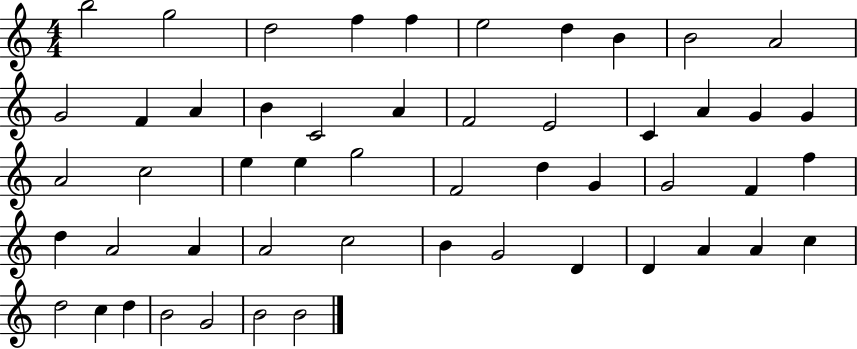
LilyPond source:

{
  \clef treble
  \numericTimeSignature
  \time 4/4
  \key c \major
  b''2 g''2 | d''2 f''4 f''4 | e''2 d''4 b'4 | b'2 a'2 | \break g'2 f'4 a'4 | b'4 c'2 a'4 | f'2 e'2 | c'4 a'4 g'4 g'4 | \break a'2 c''2 | e''4 e''4 g''2 | f'2 d''4 g'4 | g'2 f'4 f''4 | \break d''4 a'2 a'4 | a'2 c''2 | b'4 g'2 d'4 | d'4 a'4 a'4 c''4 | \break d''2 c''4 d''4 | b'2 g'2 | b'2 b'2 | \bar "|."
}